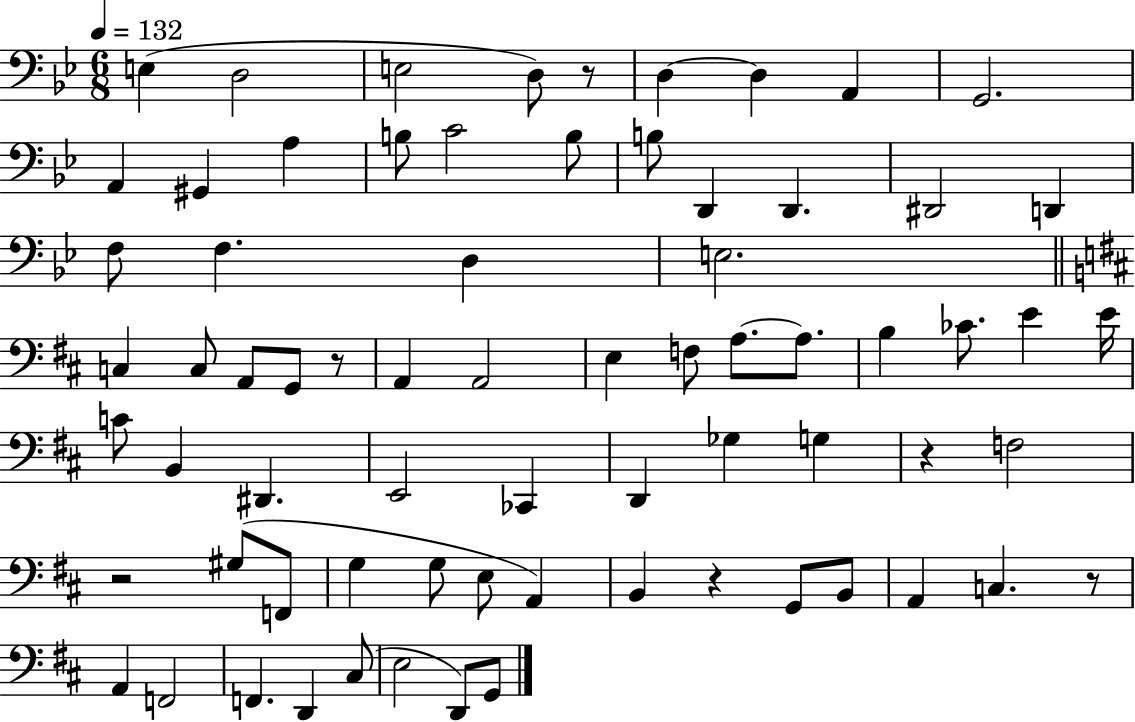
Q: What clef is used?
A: bass